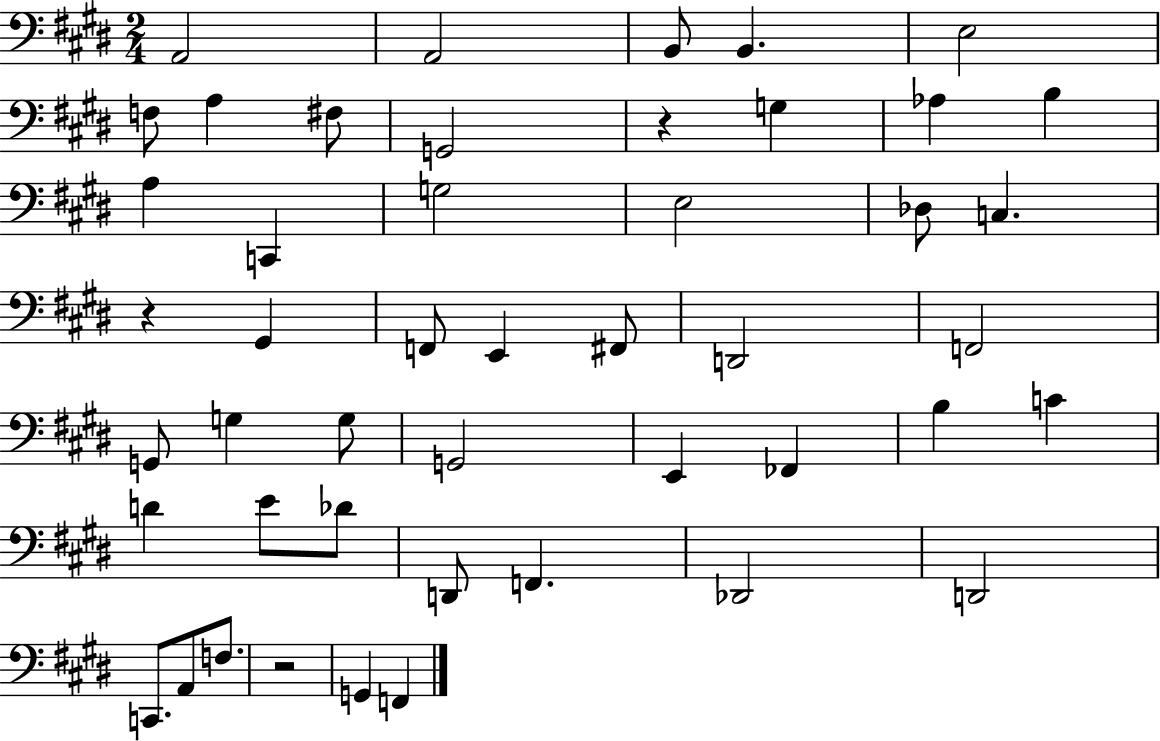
{
  \clef bass
  \numericTimeSignature
  \time 2/4
  \key e \major
  a,2 | a,2 | b,8 b,4. | e2 | \break f8 a4 fis8 | g,2 | r4 g4 | aes4 b4 | \break a4 c,4 | g2 | e2 | des8 c4. | \break r4 gis,4 | f,8 e,4 fis,8 | d,2 | f,2 | \break g,8 g4 g8 | g,2 | e,4 fes,4 | b4 c'4 | \break d'4 e'8 des'8 | d,8 f,4. | des,2 | d,2 | \break c,8. a,8 f8. | r2 | g,4 f,4 | \bar "|."
}